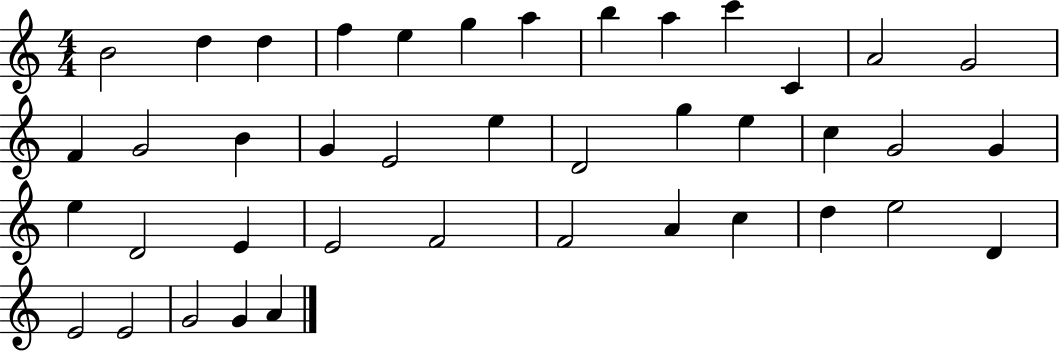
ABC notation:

X:1
T:
M:4/4
L:1/8
K:C
B4 d2 d2 | f2 e2 g2 a2 | b2 a2 c'2 C2 | A4 G4 |
F2 G4 B2 | G2 E4 e2 | D4 g2 e2 | c2 G4 G2 |
e2 D4 E2 | E4 F4 | F4 A2 c2 | d2 e4 D2 |
E4 E4 | G4 G2 A2 |]